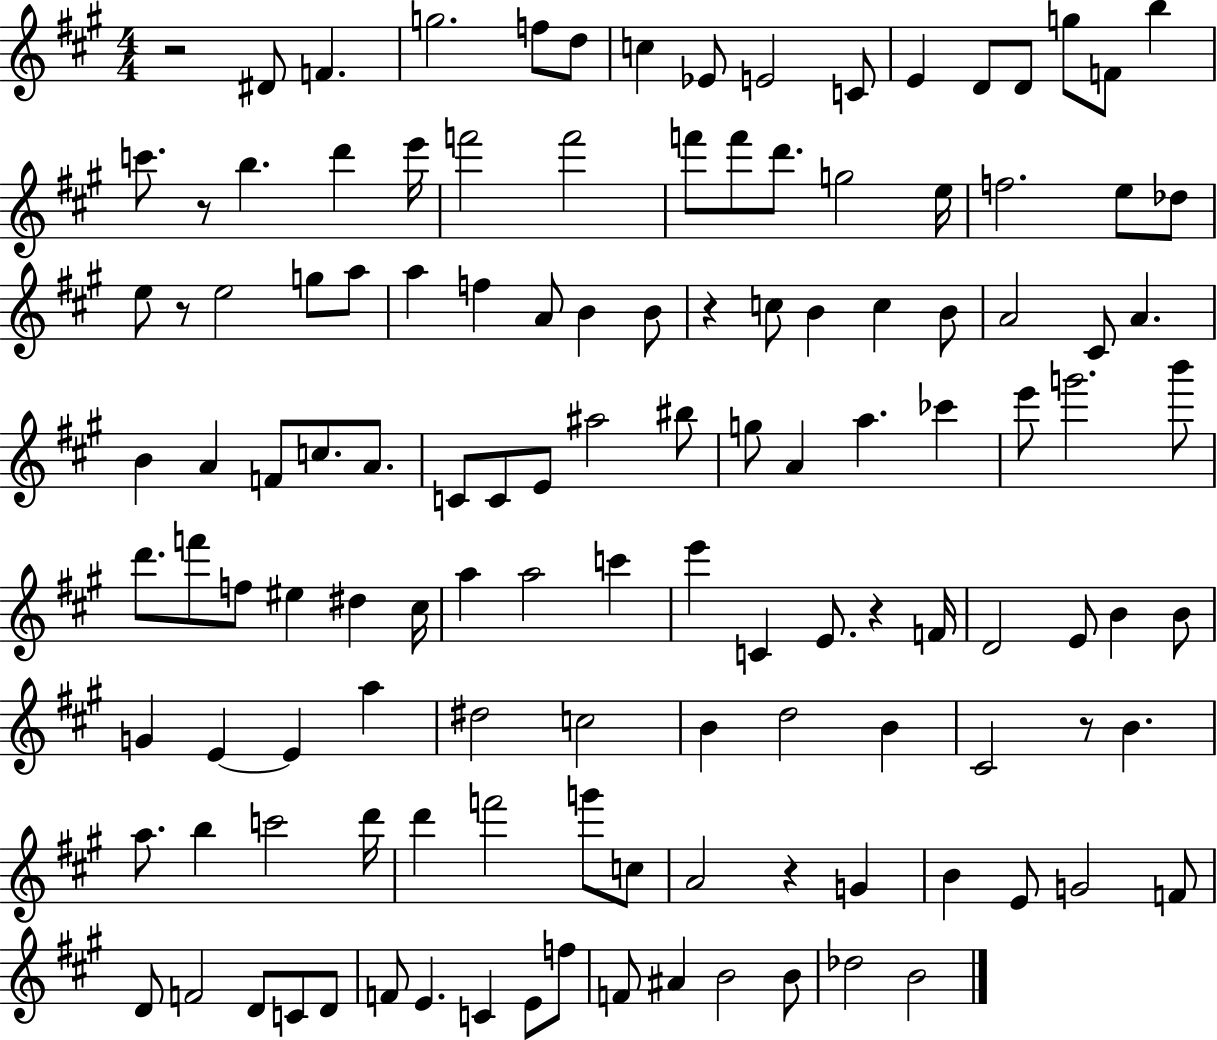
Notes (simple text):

R/h D#4/e F4/q. G5/h. F5/e D5/e C5/q Eb4/e E4/h C4/e E4/q D4/e D4/e G5/e F4/e B5/q C6/e. R/e B5/q. D6/q E6/s F6/h F6/h F6/e F6/e D6/e. G5/h E5/s F5/h. E5/e Db5/e E5/e R/e E5/h G5/e A5/e A5/q F5/q A4/e B4/q B4/e R/q C5/e B4/q C5/q B4/e A4/h C#4/e A4/q. B4/q A4/q F4/e C5/e. A4/e. C4/e C4/e E4/e A#5/h B#5/e G5/e A4/q A5/q. Cb6/q E6/e G6/h. B6/e D6/e. F6/e F5/e E#5/q D#5/q C#5/s A5/q A5/h C6/q E6/q C4/q E4/e. R/q F4/s D4/h E4/e B4/q B4/e G4/q E4/q E4/q A5/q D#5/h C5/h B4/q D5/h B4/q C#4/h R/e B4/q. A5/e. B5/q C6/h D6/s D6/q F6/h G6/e C5/e A4/h R/q G4/q B4/q E4/e G4/h F4/e D4/e F4/h D4/e C4/e D4/e F4/e E4/q. C4/q E4/e F5/e F4/e A#4/q B4/h B4/e Db5/h B4/h